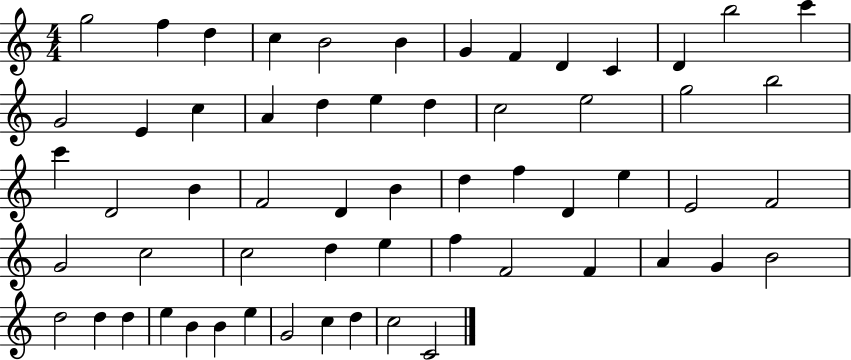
X:1
T:
M:4/4
L:1/8
K:C
g4 f2 d2 | c2 B4 B2 | G2 F2 D2 C2 | D2 b4 c'2 |
G4 E2 c2 | A2 d2 e2 d2 | c4 e4 | g4 b4 |
c'2 D4 B2 | F4 D2 B2 | d2 f2 D2 e2 | E4 F4 |
G4 c4 | c4 d2 e2 | f2 F4 F2 | A2 G2 B4 |
d4 d2 d2 | e2 B2 B2 e2 | G4 c2 d2 | c4 C4 |]